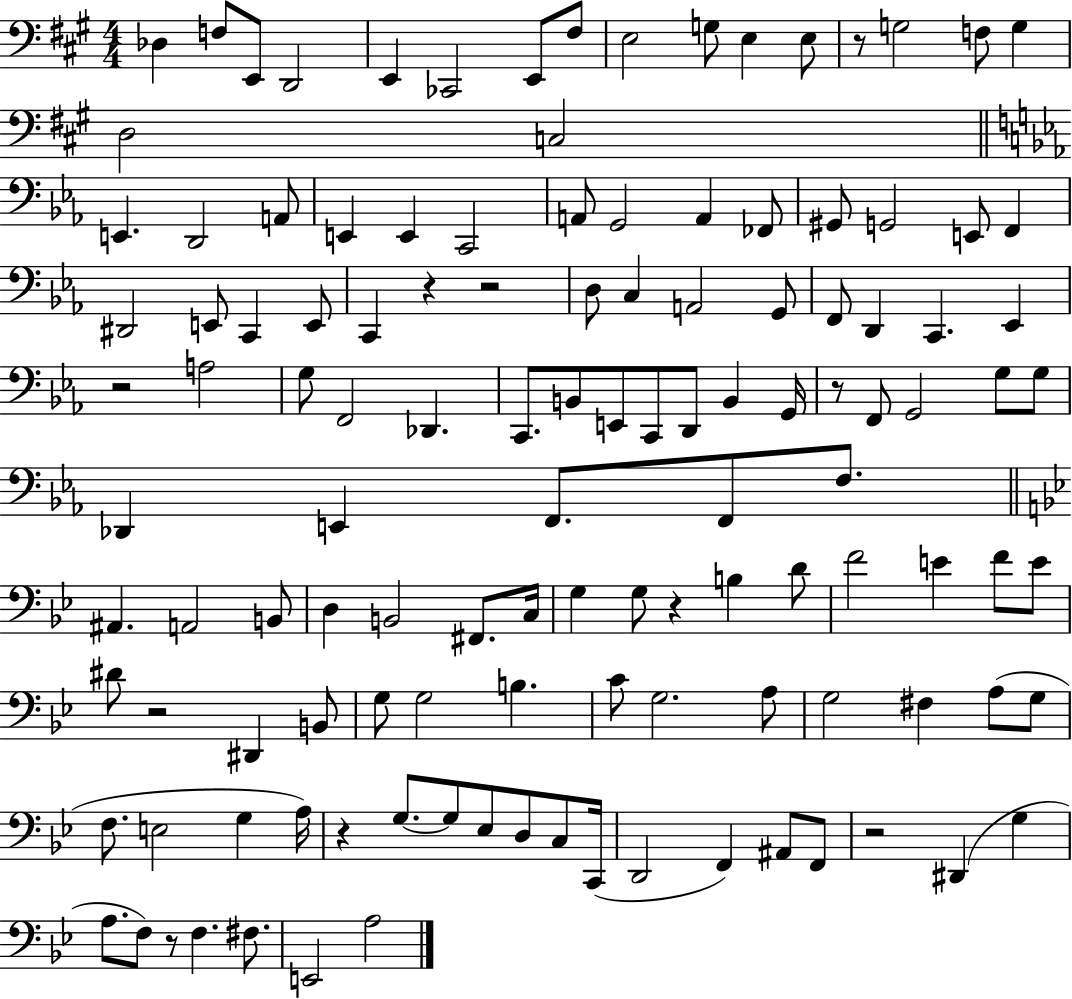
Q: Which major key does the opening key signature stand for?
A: A major